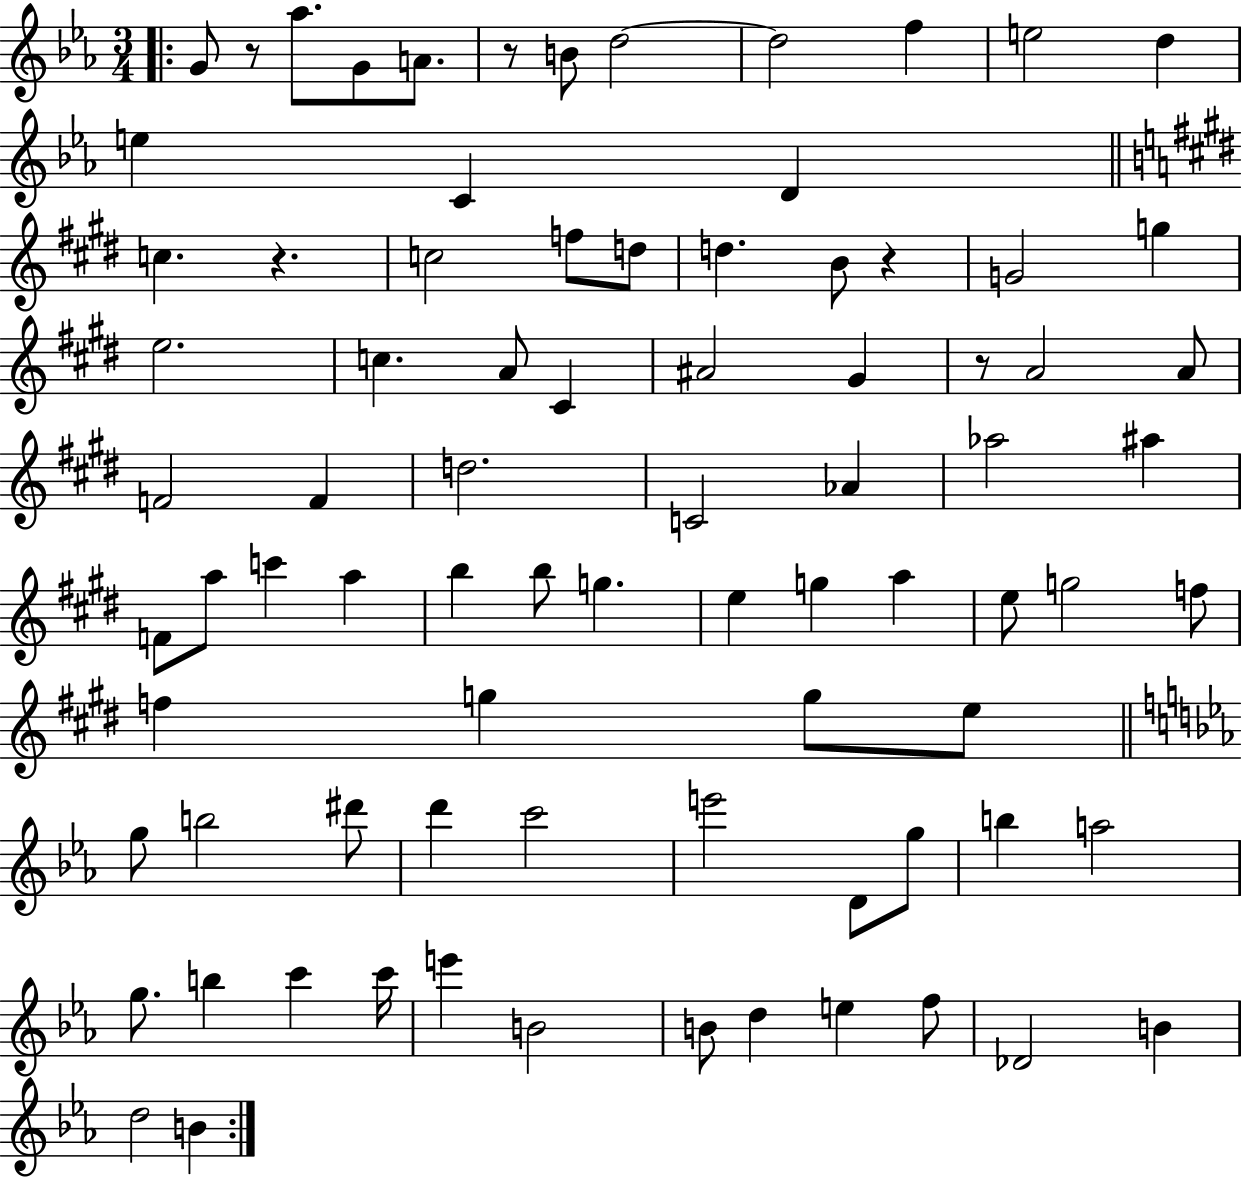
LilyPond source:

{
  \clef treble
  \numericTimeSignature
  \time 3/4
  \key ees \major
  \repeat volta 2 { \bar ".|:" g'8 r8 aes''8. g'8 a'8. | r8 b'8 d''2~ | d''2 f''4 | e''2 d''4 | \break e''4 c'4 d'4 | \bar "||" \break \key e \major c''4. r4. | c''2 f''8 d''8 | d''4. b'8 r4 | g'2 g''4 | \break e''2. | c''4. a'8 cis'4 | ais'2 gis'4 | r8 a'2 a'8 | \break f'2 f'4 | d''2. | c'2 aes'4 | aes''2 ais''4 | \break f'8 a''8 c'''4 a''4 | b''4 b''8 g''4. | e''4 g''4 a''4 | e''8 g''2 f''8 | \break f''4 g''4 g''8 e''8 | \bar "||" \break \key c \minor g''8 b''2 dis'''8 | d'''4 c'''2 | e'''2 d'8 g''8 | b''4 a''2 | \break g''8. b''4 c'''4 c'''16 | e'''4 b'2 | b'8 d''4 e''4 f''8 | des'2 b'4 | \break d''2 b'4 | }
}